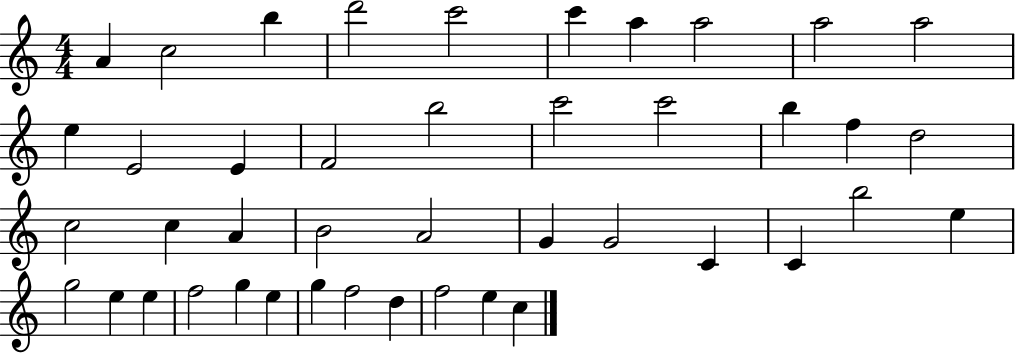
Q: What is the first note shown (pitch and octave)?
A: A4